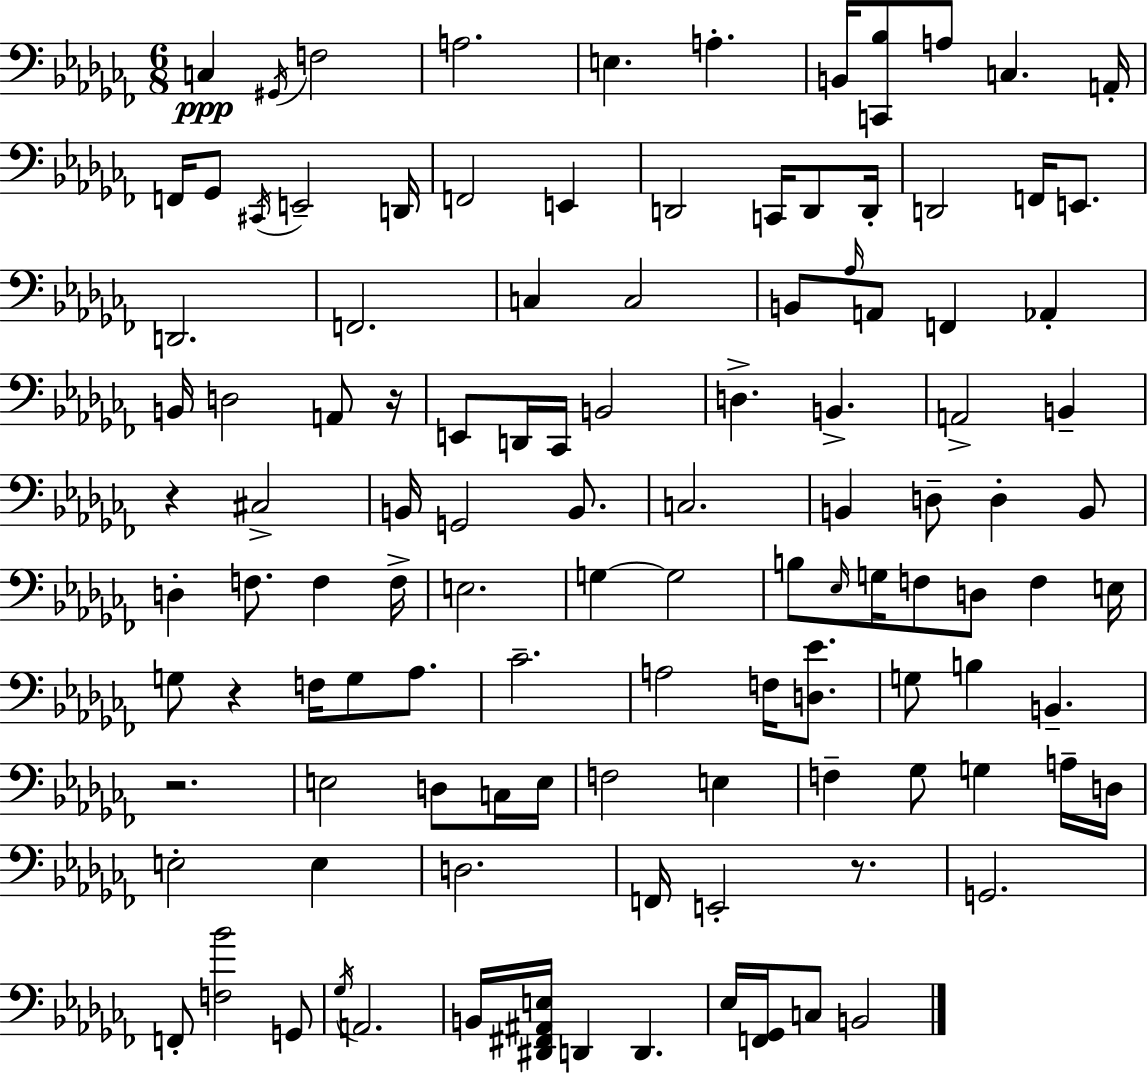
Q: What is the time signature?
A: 6/8